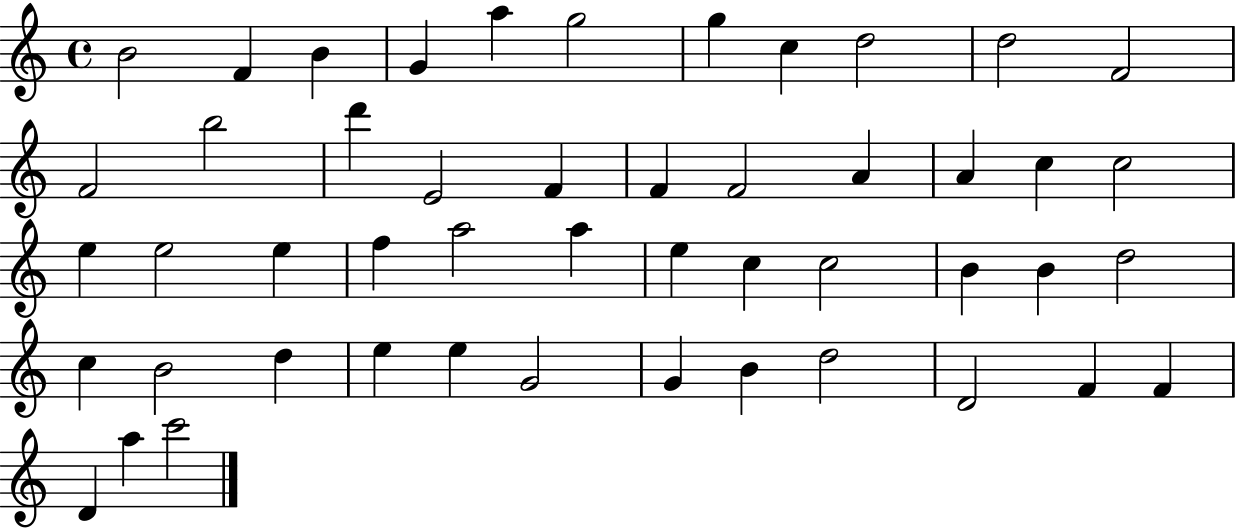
{
  \clef treble
  \time 4/4
  \defaultTimeSignature
  \key c \major
  b'2 f'4 b'4 | g'4 a''4 g''2 | g''4 c''4 d''2 | d''2 f'2 | \break f'2 b''2 | d'''4 e'2 f'4 | f'4 f'2 a'4 | a'4 c''4 c''2 | \break e''4 e''2 e''4 | f''4 a''2 a''4 | e''4 c''4 c''2 | b'4 b'4 d''2 | \break c''4 b'2 d''4 | e''4 e''4 g'2 | g'4 b'4 d''2 | d'2 f'4 f'4 | \break d'4 a''4 c'''2 | \bar "|."
}